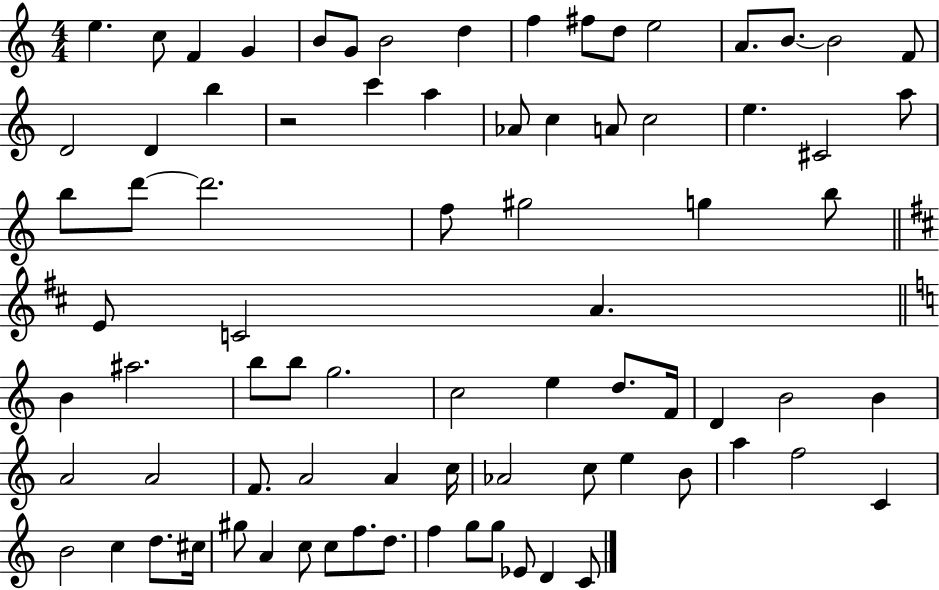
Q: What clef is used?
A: treble